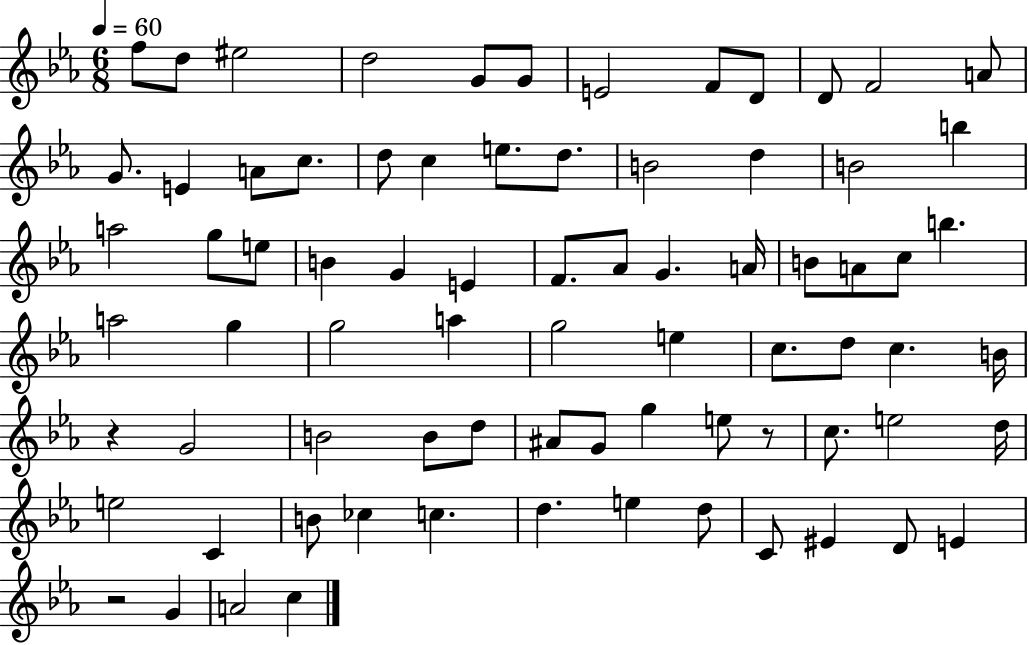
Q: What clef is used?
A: treble